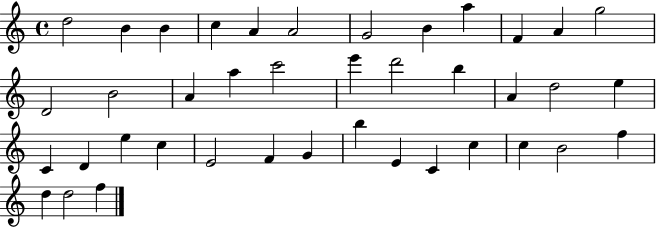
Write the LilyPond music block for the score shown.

{
  \clef treble
  \time 4/4
  \defaultTimeSignature
  \key c \major
  d''2 b'4 b'4 | c''4 a'4 a'2 | g'2 b'4 a''4 | f'4 a'4 g''2 | \break d'2 b'2 | a'4 a''4 c'''2 | e'''4 d'''2 b''4 | a'4 d''2 e''4 | \break c'4 d'4 e''4 c''4 | e'2 f'4 g'4 | b''4 e'4 c'4 c''4 | c''4 b'2 f''4 | \break d''4 d''2 f''4 | \bar "|."
}